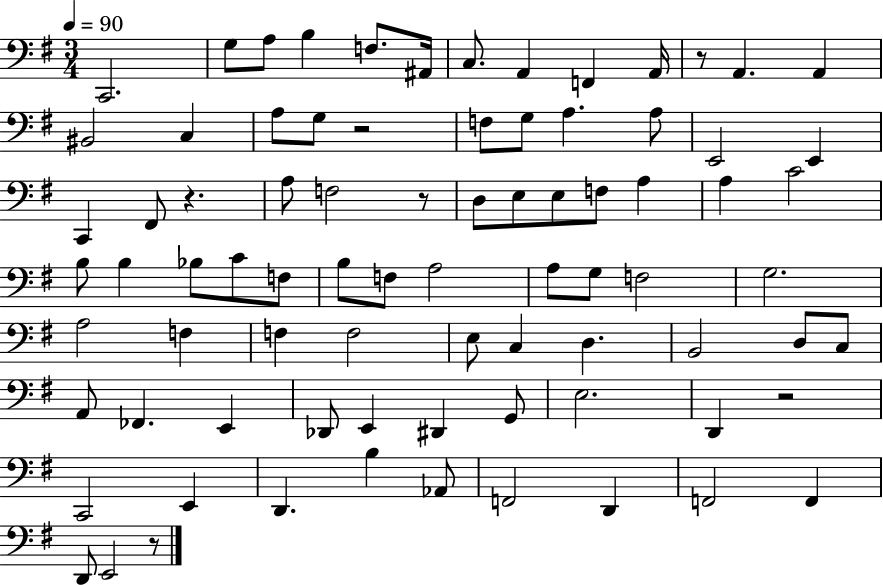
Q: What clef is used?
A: bass